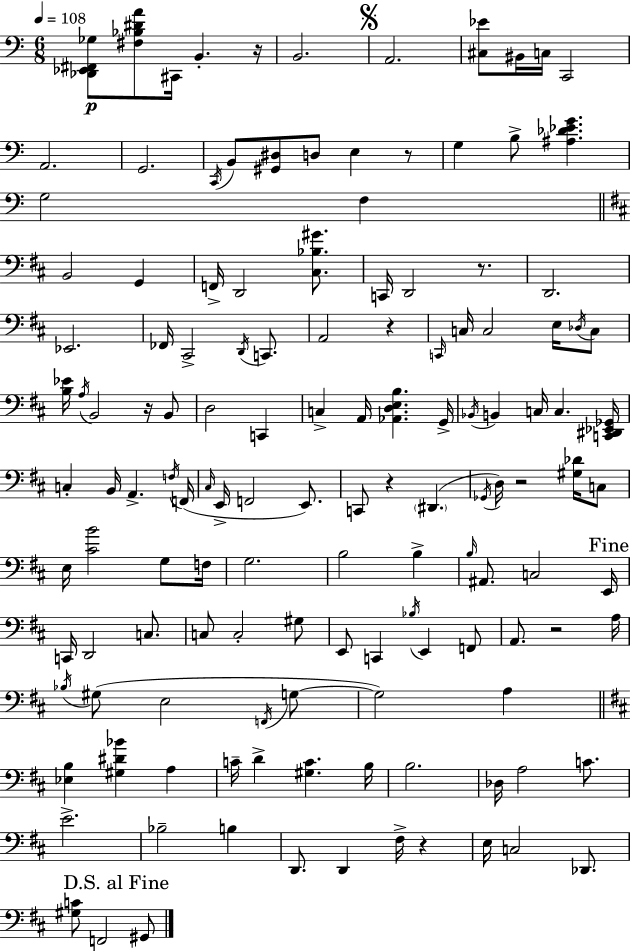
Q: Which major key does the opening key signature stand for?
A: C major